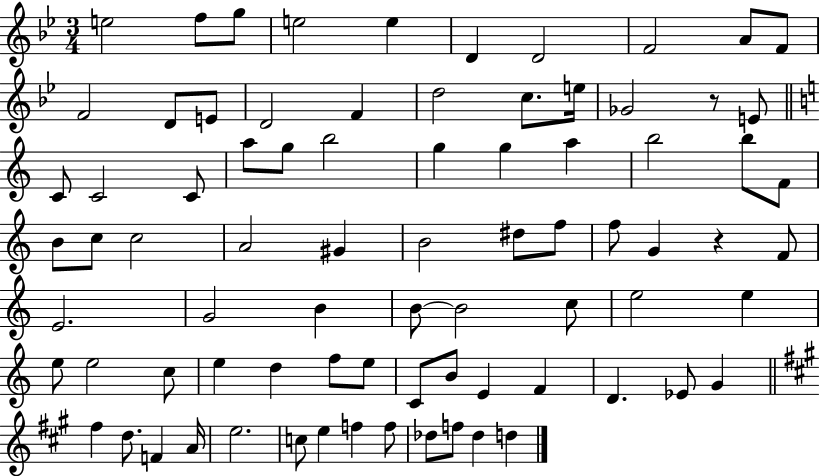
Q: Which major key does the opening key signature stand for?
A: Bb major